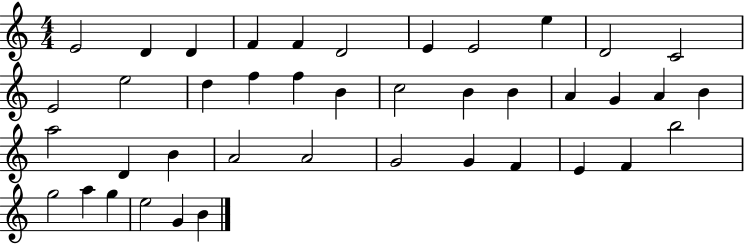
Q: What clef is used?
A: treble